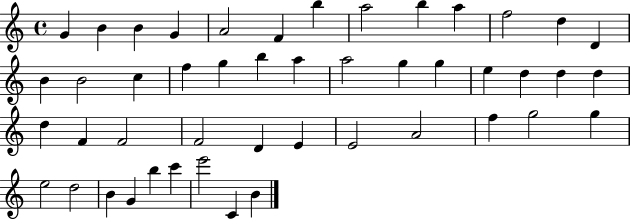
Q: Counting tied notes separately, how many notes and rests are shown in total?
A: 47